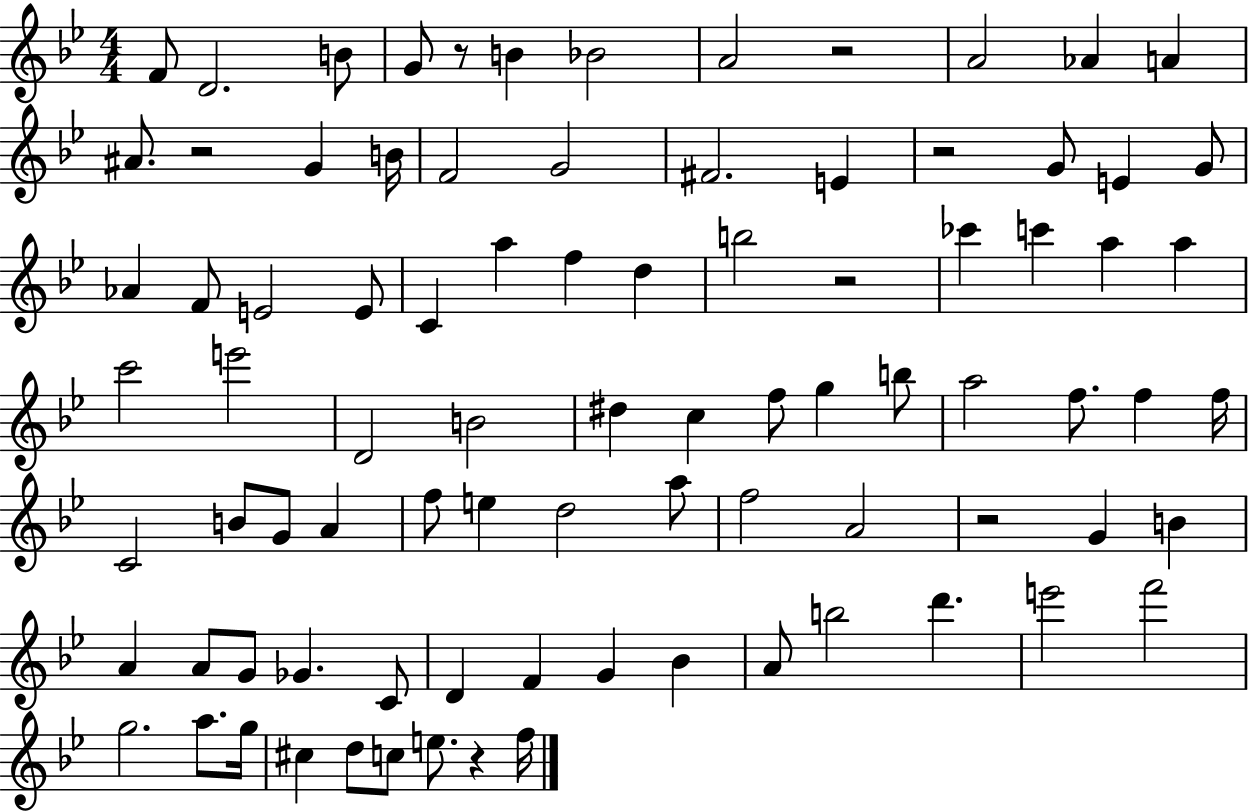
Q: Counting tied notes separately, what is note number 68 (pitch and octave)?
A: A4